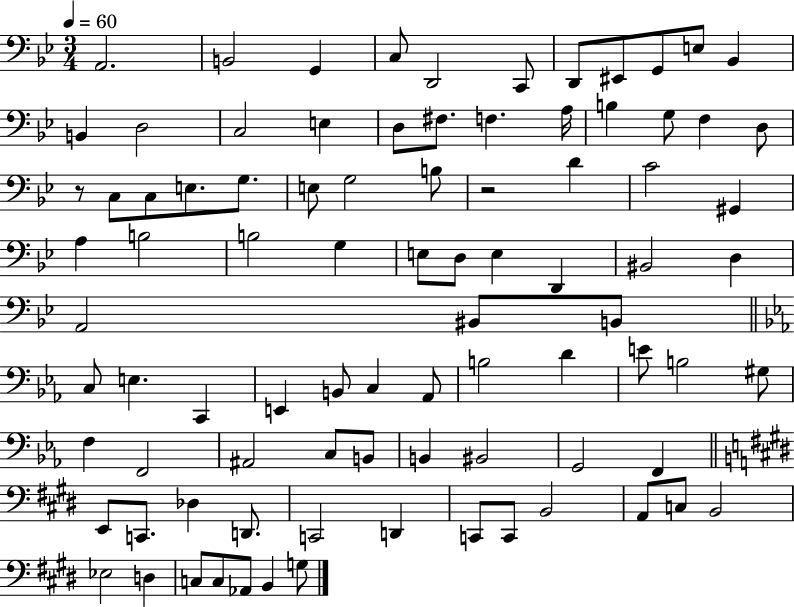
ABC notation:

X:1
T:
M:3/4
L:1/8
Q:1/4=60
K:Bb clef=bass
A,,6 | =B,,4 G,,2 | C, D,,4 C,, | D,, ^E,, G,, =E, B,,2 |
=B,,2 D,4 | C,4 =E,2 | D, ^F,3/2 =F,3 A,/2 | =B,2 G, F,2 D, |
z C, C, =E,3/2 G,3/2 | =E, G,4 =B, | z4 D2 | C4 ^G,,2 |
A,2 =B,4 | =B,4 G,2 | =E, D, =E,2 D,,2 | ^B,,4 D,2 |
A,,4 ^B,, =B,, ||
K:Eb clef=bass
C, =E,3 C,,2 | =E,,2 =B,, C,2 A,, | =B,4 D2 | =E =B,4 ^G, |
F,2 F,,4 | ^A,,4 C, =B,, | =B,,2 ^B,,4 | G,,4 F,,2 ||
K:E clef=bass
E,, =C,,3/2 _D,2 =D,,3/2 | =C,,4 =D,,2 | =C,, =C,, B,,4 | A,, =C, B,,4 |
_E,4 =D,2 | =C, =C, _A,, B,,2 =G, |]